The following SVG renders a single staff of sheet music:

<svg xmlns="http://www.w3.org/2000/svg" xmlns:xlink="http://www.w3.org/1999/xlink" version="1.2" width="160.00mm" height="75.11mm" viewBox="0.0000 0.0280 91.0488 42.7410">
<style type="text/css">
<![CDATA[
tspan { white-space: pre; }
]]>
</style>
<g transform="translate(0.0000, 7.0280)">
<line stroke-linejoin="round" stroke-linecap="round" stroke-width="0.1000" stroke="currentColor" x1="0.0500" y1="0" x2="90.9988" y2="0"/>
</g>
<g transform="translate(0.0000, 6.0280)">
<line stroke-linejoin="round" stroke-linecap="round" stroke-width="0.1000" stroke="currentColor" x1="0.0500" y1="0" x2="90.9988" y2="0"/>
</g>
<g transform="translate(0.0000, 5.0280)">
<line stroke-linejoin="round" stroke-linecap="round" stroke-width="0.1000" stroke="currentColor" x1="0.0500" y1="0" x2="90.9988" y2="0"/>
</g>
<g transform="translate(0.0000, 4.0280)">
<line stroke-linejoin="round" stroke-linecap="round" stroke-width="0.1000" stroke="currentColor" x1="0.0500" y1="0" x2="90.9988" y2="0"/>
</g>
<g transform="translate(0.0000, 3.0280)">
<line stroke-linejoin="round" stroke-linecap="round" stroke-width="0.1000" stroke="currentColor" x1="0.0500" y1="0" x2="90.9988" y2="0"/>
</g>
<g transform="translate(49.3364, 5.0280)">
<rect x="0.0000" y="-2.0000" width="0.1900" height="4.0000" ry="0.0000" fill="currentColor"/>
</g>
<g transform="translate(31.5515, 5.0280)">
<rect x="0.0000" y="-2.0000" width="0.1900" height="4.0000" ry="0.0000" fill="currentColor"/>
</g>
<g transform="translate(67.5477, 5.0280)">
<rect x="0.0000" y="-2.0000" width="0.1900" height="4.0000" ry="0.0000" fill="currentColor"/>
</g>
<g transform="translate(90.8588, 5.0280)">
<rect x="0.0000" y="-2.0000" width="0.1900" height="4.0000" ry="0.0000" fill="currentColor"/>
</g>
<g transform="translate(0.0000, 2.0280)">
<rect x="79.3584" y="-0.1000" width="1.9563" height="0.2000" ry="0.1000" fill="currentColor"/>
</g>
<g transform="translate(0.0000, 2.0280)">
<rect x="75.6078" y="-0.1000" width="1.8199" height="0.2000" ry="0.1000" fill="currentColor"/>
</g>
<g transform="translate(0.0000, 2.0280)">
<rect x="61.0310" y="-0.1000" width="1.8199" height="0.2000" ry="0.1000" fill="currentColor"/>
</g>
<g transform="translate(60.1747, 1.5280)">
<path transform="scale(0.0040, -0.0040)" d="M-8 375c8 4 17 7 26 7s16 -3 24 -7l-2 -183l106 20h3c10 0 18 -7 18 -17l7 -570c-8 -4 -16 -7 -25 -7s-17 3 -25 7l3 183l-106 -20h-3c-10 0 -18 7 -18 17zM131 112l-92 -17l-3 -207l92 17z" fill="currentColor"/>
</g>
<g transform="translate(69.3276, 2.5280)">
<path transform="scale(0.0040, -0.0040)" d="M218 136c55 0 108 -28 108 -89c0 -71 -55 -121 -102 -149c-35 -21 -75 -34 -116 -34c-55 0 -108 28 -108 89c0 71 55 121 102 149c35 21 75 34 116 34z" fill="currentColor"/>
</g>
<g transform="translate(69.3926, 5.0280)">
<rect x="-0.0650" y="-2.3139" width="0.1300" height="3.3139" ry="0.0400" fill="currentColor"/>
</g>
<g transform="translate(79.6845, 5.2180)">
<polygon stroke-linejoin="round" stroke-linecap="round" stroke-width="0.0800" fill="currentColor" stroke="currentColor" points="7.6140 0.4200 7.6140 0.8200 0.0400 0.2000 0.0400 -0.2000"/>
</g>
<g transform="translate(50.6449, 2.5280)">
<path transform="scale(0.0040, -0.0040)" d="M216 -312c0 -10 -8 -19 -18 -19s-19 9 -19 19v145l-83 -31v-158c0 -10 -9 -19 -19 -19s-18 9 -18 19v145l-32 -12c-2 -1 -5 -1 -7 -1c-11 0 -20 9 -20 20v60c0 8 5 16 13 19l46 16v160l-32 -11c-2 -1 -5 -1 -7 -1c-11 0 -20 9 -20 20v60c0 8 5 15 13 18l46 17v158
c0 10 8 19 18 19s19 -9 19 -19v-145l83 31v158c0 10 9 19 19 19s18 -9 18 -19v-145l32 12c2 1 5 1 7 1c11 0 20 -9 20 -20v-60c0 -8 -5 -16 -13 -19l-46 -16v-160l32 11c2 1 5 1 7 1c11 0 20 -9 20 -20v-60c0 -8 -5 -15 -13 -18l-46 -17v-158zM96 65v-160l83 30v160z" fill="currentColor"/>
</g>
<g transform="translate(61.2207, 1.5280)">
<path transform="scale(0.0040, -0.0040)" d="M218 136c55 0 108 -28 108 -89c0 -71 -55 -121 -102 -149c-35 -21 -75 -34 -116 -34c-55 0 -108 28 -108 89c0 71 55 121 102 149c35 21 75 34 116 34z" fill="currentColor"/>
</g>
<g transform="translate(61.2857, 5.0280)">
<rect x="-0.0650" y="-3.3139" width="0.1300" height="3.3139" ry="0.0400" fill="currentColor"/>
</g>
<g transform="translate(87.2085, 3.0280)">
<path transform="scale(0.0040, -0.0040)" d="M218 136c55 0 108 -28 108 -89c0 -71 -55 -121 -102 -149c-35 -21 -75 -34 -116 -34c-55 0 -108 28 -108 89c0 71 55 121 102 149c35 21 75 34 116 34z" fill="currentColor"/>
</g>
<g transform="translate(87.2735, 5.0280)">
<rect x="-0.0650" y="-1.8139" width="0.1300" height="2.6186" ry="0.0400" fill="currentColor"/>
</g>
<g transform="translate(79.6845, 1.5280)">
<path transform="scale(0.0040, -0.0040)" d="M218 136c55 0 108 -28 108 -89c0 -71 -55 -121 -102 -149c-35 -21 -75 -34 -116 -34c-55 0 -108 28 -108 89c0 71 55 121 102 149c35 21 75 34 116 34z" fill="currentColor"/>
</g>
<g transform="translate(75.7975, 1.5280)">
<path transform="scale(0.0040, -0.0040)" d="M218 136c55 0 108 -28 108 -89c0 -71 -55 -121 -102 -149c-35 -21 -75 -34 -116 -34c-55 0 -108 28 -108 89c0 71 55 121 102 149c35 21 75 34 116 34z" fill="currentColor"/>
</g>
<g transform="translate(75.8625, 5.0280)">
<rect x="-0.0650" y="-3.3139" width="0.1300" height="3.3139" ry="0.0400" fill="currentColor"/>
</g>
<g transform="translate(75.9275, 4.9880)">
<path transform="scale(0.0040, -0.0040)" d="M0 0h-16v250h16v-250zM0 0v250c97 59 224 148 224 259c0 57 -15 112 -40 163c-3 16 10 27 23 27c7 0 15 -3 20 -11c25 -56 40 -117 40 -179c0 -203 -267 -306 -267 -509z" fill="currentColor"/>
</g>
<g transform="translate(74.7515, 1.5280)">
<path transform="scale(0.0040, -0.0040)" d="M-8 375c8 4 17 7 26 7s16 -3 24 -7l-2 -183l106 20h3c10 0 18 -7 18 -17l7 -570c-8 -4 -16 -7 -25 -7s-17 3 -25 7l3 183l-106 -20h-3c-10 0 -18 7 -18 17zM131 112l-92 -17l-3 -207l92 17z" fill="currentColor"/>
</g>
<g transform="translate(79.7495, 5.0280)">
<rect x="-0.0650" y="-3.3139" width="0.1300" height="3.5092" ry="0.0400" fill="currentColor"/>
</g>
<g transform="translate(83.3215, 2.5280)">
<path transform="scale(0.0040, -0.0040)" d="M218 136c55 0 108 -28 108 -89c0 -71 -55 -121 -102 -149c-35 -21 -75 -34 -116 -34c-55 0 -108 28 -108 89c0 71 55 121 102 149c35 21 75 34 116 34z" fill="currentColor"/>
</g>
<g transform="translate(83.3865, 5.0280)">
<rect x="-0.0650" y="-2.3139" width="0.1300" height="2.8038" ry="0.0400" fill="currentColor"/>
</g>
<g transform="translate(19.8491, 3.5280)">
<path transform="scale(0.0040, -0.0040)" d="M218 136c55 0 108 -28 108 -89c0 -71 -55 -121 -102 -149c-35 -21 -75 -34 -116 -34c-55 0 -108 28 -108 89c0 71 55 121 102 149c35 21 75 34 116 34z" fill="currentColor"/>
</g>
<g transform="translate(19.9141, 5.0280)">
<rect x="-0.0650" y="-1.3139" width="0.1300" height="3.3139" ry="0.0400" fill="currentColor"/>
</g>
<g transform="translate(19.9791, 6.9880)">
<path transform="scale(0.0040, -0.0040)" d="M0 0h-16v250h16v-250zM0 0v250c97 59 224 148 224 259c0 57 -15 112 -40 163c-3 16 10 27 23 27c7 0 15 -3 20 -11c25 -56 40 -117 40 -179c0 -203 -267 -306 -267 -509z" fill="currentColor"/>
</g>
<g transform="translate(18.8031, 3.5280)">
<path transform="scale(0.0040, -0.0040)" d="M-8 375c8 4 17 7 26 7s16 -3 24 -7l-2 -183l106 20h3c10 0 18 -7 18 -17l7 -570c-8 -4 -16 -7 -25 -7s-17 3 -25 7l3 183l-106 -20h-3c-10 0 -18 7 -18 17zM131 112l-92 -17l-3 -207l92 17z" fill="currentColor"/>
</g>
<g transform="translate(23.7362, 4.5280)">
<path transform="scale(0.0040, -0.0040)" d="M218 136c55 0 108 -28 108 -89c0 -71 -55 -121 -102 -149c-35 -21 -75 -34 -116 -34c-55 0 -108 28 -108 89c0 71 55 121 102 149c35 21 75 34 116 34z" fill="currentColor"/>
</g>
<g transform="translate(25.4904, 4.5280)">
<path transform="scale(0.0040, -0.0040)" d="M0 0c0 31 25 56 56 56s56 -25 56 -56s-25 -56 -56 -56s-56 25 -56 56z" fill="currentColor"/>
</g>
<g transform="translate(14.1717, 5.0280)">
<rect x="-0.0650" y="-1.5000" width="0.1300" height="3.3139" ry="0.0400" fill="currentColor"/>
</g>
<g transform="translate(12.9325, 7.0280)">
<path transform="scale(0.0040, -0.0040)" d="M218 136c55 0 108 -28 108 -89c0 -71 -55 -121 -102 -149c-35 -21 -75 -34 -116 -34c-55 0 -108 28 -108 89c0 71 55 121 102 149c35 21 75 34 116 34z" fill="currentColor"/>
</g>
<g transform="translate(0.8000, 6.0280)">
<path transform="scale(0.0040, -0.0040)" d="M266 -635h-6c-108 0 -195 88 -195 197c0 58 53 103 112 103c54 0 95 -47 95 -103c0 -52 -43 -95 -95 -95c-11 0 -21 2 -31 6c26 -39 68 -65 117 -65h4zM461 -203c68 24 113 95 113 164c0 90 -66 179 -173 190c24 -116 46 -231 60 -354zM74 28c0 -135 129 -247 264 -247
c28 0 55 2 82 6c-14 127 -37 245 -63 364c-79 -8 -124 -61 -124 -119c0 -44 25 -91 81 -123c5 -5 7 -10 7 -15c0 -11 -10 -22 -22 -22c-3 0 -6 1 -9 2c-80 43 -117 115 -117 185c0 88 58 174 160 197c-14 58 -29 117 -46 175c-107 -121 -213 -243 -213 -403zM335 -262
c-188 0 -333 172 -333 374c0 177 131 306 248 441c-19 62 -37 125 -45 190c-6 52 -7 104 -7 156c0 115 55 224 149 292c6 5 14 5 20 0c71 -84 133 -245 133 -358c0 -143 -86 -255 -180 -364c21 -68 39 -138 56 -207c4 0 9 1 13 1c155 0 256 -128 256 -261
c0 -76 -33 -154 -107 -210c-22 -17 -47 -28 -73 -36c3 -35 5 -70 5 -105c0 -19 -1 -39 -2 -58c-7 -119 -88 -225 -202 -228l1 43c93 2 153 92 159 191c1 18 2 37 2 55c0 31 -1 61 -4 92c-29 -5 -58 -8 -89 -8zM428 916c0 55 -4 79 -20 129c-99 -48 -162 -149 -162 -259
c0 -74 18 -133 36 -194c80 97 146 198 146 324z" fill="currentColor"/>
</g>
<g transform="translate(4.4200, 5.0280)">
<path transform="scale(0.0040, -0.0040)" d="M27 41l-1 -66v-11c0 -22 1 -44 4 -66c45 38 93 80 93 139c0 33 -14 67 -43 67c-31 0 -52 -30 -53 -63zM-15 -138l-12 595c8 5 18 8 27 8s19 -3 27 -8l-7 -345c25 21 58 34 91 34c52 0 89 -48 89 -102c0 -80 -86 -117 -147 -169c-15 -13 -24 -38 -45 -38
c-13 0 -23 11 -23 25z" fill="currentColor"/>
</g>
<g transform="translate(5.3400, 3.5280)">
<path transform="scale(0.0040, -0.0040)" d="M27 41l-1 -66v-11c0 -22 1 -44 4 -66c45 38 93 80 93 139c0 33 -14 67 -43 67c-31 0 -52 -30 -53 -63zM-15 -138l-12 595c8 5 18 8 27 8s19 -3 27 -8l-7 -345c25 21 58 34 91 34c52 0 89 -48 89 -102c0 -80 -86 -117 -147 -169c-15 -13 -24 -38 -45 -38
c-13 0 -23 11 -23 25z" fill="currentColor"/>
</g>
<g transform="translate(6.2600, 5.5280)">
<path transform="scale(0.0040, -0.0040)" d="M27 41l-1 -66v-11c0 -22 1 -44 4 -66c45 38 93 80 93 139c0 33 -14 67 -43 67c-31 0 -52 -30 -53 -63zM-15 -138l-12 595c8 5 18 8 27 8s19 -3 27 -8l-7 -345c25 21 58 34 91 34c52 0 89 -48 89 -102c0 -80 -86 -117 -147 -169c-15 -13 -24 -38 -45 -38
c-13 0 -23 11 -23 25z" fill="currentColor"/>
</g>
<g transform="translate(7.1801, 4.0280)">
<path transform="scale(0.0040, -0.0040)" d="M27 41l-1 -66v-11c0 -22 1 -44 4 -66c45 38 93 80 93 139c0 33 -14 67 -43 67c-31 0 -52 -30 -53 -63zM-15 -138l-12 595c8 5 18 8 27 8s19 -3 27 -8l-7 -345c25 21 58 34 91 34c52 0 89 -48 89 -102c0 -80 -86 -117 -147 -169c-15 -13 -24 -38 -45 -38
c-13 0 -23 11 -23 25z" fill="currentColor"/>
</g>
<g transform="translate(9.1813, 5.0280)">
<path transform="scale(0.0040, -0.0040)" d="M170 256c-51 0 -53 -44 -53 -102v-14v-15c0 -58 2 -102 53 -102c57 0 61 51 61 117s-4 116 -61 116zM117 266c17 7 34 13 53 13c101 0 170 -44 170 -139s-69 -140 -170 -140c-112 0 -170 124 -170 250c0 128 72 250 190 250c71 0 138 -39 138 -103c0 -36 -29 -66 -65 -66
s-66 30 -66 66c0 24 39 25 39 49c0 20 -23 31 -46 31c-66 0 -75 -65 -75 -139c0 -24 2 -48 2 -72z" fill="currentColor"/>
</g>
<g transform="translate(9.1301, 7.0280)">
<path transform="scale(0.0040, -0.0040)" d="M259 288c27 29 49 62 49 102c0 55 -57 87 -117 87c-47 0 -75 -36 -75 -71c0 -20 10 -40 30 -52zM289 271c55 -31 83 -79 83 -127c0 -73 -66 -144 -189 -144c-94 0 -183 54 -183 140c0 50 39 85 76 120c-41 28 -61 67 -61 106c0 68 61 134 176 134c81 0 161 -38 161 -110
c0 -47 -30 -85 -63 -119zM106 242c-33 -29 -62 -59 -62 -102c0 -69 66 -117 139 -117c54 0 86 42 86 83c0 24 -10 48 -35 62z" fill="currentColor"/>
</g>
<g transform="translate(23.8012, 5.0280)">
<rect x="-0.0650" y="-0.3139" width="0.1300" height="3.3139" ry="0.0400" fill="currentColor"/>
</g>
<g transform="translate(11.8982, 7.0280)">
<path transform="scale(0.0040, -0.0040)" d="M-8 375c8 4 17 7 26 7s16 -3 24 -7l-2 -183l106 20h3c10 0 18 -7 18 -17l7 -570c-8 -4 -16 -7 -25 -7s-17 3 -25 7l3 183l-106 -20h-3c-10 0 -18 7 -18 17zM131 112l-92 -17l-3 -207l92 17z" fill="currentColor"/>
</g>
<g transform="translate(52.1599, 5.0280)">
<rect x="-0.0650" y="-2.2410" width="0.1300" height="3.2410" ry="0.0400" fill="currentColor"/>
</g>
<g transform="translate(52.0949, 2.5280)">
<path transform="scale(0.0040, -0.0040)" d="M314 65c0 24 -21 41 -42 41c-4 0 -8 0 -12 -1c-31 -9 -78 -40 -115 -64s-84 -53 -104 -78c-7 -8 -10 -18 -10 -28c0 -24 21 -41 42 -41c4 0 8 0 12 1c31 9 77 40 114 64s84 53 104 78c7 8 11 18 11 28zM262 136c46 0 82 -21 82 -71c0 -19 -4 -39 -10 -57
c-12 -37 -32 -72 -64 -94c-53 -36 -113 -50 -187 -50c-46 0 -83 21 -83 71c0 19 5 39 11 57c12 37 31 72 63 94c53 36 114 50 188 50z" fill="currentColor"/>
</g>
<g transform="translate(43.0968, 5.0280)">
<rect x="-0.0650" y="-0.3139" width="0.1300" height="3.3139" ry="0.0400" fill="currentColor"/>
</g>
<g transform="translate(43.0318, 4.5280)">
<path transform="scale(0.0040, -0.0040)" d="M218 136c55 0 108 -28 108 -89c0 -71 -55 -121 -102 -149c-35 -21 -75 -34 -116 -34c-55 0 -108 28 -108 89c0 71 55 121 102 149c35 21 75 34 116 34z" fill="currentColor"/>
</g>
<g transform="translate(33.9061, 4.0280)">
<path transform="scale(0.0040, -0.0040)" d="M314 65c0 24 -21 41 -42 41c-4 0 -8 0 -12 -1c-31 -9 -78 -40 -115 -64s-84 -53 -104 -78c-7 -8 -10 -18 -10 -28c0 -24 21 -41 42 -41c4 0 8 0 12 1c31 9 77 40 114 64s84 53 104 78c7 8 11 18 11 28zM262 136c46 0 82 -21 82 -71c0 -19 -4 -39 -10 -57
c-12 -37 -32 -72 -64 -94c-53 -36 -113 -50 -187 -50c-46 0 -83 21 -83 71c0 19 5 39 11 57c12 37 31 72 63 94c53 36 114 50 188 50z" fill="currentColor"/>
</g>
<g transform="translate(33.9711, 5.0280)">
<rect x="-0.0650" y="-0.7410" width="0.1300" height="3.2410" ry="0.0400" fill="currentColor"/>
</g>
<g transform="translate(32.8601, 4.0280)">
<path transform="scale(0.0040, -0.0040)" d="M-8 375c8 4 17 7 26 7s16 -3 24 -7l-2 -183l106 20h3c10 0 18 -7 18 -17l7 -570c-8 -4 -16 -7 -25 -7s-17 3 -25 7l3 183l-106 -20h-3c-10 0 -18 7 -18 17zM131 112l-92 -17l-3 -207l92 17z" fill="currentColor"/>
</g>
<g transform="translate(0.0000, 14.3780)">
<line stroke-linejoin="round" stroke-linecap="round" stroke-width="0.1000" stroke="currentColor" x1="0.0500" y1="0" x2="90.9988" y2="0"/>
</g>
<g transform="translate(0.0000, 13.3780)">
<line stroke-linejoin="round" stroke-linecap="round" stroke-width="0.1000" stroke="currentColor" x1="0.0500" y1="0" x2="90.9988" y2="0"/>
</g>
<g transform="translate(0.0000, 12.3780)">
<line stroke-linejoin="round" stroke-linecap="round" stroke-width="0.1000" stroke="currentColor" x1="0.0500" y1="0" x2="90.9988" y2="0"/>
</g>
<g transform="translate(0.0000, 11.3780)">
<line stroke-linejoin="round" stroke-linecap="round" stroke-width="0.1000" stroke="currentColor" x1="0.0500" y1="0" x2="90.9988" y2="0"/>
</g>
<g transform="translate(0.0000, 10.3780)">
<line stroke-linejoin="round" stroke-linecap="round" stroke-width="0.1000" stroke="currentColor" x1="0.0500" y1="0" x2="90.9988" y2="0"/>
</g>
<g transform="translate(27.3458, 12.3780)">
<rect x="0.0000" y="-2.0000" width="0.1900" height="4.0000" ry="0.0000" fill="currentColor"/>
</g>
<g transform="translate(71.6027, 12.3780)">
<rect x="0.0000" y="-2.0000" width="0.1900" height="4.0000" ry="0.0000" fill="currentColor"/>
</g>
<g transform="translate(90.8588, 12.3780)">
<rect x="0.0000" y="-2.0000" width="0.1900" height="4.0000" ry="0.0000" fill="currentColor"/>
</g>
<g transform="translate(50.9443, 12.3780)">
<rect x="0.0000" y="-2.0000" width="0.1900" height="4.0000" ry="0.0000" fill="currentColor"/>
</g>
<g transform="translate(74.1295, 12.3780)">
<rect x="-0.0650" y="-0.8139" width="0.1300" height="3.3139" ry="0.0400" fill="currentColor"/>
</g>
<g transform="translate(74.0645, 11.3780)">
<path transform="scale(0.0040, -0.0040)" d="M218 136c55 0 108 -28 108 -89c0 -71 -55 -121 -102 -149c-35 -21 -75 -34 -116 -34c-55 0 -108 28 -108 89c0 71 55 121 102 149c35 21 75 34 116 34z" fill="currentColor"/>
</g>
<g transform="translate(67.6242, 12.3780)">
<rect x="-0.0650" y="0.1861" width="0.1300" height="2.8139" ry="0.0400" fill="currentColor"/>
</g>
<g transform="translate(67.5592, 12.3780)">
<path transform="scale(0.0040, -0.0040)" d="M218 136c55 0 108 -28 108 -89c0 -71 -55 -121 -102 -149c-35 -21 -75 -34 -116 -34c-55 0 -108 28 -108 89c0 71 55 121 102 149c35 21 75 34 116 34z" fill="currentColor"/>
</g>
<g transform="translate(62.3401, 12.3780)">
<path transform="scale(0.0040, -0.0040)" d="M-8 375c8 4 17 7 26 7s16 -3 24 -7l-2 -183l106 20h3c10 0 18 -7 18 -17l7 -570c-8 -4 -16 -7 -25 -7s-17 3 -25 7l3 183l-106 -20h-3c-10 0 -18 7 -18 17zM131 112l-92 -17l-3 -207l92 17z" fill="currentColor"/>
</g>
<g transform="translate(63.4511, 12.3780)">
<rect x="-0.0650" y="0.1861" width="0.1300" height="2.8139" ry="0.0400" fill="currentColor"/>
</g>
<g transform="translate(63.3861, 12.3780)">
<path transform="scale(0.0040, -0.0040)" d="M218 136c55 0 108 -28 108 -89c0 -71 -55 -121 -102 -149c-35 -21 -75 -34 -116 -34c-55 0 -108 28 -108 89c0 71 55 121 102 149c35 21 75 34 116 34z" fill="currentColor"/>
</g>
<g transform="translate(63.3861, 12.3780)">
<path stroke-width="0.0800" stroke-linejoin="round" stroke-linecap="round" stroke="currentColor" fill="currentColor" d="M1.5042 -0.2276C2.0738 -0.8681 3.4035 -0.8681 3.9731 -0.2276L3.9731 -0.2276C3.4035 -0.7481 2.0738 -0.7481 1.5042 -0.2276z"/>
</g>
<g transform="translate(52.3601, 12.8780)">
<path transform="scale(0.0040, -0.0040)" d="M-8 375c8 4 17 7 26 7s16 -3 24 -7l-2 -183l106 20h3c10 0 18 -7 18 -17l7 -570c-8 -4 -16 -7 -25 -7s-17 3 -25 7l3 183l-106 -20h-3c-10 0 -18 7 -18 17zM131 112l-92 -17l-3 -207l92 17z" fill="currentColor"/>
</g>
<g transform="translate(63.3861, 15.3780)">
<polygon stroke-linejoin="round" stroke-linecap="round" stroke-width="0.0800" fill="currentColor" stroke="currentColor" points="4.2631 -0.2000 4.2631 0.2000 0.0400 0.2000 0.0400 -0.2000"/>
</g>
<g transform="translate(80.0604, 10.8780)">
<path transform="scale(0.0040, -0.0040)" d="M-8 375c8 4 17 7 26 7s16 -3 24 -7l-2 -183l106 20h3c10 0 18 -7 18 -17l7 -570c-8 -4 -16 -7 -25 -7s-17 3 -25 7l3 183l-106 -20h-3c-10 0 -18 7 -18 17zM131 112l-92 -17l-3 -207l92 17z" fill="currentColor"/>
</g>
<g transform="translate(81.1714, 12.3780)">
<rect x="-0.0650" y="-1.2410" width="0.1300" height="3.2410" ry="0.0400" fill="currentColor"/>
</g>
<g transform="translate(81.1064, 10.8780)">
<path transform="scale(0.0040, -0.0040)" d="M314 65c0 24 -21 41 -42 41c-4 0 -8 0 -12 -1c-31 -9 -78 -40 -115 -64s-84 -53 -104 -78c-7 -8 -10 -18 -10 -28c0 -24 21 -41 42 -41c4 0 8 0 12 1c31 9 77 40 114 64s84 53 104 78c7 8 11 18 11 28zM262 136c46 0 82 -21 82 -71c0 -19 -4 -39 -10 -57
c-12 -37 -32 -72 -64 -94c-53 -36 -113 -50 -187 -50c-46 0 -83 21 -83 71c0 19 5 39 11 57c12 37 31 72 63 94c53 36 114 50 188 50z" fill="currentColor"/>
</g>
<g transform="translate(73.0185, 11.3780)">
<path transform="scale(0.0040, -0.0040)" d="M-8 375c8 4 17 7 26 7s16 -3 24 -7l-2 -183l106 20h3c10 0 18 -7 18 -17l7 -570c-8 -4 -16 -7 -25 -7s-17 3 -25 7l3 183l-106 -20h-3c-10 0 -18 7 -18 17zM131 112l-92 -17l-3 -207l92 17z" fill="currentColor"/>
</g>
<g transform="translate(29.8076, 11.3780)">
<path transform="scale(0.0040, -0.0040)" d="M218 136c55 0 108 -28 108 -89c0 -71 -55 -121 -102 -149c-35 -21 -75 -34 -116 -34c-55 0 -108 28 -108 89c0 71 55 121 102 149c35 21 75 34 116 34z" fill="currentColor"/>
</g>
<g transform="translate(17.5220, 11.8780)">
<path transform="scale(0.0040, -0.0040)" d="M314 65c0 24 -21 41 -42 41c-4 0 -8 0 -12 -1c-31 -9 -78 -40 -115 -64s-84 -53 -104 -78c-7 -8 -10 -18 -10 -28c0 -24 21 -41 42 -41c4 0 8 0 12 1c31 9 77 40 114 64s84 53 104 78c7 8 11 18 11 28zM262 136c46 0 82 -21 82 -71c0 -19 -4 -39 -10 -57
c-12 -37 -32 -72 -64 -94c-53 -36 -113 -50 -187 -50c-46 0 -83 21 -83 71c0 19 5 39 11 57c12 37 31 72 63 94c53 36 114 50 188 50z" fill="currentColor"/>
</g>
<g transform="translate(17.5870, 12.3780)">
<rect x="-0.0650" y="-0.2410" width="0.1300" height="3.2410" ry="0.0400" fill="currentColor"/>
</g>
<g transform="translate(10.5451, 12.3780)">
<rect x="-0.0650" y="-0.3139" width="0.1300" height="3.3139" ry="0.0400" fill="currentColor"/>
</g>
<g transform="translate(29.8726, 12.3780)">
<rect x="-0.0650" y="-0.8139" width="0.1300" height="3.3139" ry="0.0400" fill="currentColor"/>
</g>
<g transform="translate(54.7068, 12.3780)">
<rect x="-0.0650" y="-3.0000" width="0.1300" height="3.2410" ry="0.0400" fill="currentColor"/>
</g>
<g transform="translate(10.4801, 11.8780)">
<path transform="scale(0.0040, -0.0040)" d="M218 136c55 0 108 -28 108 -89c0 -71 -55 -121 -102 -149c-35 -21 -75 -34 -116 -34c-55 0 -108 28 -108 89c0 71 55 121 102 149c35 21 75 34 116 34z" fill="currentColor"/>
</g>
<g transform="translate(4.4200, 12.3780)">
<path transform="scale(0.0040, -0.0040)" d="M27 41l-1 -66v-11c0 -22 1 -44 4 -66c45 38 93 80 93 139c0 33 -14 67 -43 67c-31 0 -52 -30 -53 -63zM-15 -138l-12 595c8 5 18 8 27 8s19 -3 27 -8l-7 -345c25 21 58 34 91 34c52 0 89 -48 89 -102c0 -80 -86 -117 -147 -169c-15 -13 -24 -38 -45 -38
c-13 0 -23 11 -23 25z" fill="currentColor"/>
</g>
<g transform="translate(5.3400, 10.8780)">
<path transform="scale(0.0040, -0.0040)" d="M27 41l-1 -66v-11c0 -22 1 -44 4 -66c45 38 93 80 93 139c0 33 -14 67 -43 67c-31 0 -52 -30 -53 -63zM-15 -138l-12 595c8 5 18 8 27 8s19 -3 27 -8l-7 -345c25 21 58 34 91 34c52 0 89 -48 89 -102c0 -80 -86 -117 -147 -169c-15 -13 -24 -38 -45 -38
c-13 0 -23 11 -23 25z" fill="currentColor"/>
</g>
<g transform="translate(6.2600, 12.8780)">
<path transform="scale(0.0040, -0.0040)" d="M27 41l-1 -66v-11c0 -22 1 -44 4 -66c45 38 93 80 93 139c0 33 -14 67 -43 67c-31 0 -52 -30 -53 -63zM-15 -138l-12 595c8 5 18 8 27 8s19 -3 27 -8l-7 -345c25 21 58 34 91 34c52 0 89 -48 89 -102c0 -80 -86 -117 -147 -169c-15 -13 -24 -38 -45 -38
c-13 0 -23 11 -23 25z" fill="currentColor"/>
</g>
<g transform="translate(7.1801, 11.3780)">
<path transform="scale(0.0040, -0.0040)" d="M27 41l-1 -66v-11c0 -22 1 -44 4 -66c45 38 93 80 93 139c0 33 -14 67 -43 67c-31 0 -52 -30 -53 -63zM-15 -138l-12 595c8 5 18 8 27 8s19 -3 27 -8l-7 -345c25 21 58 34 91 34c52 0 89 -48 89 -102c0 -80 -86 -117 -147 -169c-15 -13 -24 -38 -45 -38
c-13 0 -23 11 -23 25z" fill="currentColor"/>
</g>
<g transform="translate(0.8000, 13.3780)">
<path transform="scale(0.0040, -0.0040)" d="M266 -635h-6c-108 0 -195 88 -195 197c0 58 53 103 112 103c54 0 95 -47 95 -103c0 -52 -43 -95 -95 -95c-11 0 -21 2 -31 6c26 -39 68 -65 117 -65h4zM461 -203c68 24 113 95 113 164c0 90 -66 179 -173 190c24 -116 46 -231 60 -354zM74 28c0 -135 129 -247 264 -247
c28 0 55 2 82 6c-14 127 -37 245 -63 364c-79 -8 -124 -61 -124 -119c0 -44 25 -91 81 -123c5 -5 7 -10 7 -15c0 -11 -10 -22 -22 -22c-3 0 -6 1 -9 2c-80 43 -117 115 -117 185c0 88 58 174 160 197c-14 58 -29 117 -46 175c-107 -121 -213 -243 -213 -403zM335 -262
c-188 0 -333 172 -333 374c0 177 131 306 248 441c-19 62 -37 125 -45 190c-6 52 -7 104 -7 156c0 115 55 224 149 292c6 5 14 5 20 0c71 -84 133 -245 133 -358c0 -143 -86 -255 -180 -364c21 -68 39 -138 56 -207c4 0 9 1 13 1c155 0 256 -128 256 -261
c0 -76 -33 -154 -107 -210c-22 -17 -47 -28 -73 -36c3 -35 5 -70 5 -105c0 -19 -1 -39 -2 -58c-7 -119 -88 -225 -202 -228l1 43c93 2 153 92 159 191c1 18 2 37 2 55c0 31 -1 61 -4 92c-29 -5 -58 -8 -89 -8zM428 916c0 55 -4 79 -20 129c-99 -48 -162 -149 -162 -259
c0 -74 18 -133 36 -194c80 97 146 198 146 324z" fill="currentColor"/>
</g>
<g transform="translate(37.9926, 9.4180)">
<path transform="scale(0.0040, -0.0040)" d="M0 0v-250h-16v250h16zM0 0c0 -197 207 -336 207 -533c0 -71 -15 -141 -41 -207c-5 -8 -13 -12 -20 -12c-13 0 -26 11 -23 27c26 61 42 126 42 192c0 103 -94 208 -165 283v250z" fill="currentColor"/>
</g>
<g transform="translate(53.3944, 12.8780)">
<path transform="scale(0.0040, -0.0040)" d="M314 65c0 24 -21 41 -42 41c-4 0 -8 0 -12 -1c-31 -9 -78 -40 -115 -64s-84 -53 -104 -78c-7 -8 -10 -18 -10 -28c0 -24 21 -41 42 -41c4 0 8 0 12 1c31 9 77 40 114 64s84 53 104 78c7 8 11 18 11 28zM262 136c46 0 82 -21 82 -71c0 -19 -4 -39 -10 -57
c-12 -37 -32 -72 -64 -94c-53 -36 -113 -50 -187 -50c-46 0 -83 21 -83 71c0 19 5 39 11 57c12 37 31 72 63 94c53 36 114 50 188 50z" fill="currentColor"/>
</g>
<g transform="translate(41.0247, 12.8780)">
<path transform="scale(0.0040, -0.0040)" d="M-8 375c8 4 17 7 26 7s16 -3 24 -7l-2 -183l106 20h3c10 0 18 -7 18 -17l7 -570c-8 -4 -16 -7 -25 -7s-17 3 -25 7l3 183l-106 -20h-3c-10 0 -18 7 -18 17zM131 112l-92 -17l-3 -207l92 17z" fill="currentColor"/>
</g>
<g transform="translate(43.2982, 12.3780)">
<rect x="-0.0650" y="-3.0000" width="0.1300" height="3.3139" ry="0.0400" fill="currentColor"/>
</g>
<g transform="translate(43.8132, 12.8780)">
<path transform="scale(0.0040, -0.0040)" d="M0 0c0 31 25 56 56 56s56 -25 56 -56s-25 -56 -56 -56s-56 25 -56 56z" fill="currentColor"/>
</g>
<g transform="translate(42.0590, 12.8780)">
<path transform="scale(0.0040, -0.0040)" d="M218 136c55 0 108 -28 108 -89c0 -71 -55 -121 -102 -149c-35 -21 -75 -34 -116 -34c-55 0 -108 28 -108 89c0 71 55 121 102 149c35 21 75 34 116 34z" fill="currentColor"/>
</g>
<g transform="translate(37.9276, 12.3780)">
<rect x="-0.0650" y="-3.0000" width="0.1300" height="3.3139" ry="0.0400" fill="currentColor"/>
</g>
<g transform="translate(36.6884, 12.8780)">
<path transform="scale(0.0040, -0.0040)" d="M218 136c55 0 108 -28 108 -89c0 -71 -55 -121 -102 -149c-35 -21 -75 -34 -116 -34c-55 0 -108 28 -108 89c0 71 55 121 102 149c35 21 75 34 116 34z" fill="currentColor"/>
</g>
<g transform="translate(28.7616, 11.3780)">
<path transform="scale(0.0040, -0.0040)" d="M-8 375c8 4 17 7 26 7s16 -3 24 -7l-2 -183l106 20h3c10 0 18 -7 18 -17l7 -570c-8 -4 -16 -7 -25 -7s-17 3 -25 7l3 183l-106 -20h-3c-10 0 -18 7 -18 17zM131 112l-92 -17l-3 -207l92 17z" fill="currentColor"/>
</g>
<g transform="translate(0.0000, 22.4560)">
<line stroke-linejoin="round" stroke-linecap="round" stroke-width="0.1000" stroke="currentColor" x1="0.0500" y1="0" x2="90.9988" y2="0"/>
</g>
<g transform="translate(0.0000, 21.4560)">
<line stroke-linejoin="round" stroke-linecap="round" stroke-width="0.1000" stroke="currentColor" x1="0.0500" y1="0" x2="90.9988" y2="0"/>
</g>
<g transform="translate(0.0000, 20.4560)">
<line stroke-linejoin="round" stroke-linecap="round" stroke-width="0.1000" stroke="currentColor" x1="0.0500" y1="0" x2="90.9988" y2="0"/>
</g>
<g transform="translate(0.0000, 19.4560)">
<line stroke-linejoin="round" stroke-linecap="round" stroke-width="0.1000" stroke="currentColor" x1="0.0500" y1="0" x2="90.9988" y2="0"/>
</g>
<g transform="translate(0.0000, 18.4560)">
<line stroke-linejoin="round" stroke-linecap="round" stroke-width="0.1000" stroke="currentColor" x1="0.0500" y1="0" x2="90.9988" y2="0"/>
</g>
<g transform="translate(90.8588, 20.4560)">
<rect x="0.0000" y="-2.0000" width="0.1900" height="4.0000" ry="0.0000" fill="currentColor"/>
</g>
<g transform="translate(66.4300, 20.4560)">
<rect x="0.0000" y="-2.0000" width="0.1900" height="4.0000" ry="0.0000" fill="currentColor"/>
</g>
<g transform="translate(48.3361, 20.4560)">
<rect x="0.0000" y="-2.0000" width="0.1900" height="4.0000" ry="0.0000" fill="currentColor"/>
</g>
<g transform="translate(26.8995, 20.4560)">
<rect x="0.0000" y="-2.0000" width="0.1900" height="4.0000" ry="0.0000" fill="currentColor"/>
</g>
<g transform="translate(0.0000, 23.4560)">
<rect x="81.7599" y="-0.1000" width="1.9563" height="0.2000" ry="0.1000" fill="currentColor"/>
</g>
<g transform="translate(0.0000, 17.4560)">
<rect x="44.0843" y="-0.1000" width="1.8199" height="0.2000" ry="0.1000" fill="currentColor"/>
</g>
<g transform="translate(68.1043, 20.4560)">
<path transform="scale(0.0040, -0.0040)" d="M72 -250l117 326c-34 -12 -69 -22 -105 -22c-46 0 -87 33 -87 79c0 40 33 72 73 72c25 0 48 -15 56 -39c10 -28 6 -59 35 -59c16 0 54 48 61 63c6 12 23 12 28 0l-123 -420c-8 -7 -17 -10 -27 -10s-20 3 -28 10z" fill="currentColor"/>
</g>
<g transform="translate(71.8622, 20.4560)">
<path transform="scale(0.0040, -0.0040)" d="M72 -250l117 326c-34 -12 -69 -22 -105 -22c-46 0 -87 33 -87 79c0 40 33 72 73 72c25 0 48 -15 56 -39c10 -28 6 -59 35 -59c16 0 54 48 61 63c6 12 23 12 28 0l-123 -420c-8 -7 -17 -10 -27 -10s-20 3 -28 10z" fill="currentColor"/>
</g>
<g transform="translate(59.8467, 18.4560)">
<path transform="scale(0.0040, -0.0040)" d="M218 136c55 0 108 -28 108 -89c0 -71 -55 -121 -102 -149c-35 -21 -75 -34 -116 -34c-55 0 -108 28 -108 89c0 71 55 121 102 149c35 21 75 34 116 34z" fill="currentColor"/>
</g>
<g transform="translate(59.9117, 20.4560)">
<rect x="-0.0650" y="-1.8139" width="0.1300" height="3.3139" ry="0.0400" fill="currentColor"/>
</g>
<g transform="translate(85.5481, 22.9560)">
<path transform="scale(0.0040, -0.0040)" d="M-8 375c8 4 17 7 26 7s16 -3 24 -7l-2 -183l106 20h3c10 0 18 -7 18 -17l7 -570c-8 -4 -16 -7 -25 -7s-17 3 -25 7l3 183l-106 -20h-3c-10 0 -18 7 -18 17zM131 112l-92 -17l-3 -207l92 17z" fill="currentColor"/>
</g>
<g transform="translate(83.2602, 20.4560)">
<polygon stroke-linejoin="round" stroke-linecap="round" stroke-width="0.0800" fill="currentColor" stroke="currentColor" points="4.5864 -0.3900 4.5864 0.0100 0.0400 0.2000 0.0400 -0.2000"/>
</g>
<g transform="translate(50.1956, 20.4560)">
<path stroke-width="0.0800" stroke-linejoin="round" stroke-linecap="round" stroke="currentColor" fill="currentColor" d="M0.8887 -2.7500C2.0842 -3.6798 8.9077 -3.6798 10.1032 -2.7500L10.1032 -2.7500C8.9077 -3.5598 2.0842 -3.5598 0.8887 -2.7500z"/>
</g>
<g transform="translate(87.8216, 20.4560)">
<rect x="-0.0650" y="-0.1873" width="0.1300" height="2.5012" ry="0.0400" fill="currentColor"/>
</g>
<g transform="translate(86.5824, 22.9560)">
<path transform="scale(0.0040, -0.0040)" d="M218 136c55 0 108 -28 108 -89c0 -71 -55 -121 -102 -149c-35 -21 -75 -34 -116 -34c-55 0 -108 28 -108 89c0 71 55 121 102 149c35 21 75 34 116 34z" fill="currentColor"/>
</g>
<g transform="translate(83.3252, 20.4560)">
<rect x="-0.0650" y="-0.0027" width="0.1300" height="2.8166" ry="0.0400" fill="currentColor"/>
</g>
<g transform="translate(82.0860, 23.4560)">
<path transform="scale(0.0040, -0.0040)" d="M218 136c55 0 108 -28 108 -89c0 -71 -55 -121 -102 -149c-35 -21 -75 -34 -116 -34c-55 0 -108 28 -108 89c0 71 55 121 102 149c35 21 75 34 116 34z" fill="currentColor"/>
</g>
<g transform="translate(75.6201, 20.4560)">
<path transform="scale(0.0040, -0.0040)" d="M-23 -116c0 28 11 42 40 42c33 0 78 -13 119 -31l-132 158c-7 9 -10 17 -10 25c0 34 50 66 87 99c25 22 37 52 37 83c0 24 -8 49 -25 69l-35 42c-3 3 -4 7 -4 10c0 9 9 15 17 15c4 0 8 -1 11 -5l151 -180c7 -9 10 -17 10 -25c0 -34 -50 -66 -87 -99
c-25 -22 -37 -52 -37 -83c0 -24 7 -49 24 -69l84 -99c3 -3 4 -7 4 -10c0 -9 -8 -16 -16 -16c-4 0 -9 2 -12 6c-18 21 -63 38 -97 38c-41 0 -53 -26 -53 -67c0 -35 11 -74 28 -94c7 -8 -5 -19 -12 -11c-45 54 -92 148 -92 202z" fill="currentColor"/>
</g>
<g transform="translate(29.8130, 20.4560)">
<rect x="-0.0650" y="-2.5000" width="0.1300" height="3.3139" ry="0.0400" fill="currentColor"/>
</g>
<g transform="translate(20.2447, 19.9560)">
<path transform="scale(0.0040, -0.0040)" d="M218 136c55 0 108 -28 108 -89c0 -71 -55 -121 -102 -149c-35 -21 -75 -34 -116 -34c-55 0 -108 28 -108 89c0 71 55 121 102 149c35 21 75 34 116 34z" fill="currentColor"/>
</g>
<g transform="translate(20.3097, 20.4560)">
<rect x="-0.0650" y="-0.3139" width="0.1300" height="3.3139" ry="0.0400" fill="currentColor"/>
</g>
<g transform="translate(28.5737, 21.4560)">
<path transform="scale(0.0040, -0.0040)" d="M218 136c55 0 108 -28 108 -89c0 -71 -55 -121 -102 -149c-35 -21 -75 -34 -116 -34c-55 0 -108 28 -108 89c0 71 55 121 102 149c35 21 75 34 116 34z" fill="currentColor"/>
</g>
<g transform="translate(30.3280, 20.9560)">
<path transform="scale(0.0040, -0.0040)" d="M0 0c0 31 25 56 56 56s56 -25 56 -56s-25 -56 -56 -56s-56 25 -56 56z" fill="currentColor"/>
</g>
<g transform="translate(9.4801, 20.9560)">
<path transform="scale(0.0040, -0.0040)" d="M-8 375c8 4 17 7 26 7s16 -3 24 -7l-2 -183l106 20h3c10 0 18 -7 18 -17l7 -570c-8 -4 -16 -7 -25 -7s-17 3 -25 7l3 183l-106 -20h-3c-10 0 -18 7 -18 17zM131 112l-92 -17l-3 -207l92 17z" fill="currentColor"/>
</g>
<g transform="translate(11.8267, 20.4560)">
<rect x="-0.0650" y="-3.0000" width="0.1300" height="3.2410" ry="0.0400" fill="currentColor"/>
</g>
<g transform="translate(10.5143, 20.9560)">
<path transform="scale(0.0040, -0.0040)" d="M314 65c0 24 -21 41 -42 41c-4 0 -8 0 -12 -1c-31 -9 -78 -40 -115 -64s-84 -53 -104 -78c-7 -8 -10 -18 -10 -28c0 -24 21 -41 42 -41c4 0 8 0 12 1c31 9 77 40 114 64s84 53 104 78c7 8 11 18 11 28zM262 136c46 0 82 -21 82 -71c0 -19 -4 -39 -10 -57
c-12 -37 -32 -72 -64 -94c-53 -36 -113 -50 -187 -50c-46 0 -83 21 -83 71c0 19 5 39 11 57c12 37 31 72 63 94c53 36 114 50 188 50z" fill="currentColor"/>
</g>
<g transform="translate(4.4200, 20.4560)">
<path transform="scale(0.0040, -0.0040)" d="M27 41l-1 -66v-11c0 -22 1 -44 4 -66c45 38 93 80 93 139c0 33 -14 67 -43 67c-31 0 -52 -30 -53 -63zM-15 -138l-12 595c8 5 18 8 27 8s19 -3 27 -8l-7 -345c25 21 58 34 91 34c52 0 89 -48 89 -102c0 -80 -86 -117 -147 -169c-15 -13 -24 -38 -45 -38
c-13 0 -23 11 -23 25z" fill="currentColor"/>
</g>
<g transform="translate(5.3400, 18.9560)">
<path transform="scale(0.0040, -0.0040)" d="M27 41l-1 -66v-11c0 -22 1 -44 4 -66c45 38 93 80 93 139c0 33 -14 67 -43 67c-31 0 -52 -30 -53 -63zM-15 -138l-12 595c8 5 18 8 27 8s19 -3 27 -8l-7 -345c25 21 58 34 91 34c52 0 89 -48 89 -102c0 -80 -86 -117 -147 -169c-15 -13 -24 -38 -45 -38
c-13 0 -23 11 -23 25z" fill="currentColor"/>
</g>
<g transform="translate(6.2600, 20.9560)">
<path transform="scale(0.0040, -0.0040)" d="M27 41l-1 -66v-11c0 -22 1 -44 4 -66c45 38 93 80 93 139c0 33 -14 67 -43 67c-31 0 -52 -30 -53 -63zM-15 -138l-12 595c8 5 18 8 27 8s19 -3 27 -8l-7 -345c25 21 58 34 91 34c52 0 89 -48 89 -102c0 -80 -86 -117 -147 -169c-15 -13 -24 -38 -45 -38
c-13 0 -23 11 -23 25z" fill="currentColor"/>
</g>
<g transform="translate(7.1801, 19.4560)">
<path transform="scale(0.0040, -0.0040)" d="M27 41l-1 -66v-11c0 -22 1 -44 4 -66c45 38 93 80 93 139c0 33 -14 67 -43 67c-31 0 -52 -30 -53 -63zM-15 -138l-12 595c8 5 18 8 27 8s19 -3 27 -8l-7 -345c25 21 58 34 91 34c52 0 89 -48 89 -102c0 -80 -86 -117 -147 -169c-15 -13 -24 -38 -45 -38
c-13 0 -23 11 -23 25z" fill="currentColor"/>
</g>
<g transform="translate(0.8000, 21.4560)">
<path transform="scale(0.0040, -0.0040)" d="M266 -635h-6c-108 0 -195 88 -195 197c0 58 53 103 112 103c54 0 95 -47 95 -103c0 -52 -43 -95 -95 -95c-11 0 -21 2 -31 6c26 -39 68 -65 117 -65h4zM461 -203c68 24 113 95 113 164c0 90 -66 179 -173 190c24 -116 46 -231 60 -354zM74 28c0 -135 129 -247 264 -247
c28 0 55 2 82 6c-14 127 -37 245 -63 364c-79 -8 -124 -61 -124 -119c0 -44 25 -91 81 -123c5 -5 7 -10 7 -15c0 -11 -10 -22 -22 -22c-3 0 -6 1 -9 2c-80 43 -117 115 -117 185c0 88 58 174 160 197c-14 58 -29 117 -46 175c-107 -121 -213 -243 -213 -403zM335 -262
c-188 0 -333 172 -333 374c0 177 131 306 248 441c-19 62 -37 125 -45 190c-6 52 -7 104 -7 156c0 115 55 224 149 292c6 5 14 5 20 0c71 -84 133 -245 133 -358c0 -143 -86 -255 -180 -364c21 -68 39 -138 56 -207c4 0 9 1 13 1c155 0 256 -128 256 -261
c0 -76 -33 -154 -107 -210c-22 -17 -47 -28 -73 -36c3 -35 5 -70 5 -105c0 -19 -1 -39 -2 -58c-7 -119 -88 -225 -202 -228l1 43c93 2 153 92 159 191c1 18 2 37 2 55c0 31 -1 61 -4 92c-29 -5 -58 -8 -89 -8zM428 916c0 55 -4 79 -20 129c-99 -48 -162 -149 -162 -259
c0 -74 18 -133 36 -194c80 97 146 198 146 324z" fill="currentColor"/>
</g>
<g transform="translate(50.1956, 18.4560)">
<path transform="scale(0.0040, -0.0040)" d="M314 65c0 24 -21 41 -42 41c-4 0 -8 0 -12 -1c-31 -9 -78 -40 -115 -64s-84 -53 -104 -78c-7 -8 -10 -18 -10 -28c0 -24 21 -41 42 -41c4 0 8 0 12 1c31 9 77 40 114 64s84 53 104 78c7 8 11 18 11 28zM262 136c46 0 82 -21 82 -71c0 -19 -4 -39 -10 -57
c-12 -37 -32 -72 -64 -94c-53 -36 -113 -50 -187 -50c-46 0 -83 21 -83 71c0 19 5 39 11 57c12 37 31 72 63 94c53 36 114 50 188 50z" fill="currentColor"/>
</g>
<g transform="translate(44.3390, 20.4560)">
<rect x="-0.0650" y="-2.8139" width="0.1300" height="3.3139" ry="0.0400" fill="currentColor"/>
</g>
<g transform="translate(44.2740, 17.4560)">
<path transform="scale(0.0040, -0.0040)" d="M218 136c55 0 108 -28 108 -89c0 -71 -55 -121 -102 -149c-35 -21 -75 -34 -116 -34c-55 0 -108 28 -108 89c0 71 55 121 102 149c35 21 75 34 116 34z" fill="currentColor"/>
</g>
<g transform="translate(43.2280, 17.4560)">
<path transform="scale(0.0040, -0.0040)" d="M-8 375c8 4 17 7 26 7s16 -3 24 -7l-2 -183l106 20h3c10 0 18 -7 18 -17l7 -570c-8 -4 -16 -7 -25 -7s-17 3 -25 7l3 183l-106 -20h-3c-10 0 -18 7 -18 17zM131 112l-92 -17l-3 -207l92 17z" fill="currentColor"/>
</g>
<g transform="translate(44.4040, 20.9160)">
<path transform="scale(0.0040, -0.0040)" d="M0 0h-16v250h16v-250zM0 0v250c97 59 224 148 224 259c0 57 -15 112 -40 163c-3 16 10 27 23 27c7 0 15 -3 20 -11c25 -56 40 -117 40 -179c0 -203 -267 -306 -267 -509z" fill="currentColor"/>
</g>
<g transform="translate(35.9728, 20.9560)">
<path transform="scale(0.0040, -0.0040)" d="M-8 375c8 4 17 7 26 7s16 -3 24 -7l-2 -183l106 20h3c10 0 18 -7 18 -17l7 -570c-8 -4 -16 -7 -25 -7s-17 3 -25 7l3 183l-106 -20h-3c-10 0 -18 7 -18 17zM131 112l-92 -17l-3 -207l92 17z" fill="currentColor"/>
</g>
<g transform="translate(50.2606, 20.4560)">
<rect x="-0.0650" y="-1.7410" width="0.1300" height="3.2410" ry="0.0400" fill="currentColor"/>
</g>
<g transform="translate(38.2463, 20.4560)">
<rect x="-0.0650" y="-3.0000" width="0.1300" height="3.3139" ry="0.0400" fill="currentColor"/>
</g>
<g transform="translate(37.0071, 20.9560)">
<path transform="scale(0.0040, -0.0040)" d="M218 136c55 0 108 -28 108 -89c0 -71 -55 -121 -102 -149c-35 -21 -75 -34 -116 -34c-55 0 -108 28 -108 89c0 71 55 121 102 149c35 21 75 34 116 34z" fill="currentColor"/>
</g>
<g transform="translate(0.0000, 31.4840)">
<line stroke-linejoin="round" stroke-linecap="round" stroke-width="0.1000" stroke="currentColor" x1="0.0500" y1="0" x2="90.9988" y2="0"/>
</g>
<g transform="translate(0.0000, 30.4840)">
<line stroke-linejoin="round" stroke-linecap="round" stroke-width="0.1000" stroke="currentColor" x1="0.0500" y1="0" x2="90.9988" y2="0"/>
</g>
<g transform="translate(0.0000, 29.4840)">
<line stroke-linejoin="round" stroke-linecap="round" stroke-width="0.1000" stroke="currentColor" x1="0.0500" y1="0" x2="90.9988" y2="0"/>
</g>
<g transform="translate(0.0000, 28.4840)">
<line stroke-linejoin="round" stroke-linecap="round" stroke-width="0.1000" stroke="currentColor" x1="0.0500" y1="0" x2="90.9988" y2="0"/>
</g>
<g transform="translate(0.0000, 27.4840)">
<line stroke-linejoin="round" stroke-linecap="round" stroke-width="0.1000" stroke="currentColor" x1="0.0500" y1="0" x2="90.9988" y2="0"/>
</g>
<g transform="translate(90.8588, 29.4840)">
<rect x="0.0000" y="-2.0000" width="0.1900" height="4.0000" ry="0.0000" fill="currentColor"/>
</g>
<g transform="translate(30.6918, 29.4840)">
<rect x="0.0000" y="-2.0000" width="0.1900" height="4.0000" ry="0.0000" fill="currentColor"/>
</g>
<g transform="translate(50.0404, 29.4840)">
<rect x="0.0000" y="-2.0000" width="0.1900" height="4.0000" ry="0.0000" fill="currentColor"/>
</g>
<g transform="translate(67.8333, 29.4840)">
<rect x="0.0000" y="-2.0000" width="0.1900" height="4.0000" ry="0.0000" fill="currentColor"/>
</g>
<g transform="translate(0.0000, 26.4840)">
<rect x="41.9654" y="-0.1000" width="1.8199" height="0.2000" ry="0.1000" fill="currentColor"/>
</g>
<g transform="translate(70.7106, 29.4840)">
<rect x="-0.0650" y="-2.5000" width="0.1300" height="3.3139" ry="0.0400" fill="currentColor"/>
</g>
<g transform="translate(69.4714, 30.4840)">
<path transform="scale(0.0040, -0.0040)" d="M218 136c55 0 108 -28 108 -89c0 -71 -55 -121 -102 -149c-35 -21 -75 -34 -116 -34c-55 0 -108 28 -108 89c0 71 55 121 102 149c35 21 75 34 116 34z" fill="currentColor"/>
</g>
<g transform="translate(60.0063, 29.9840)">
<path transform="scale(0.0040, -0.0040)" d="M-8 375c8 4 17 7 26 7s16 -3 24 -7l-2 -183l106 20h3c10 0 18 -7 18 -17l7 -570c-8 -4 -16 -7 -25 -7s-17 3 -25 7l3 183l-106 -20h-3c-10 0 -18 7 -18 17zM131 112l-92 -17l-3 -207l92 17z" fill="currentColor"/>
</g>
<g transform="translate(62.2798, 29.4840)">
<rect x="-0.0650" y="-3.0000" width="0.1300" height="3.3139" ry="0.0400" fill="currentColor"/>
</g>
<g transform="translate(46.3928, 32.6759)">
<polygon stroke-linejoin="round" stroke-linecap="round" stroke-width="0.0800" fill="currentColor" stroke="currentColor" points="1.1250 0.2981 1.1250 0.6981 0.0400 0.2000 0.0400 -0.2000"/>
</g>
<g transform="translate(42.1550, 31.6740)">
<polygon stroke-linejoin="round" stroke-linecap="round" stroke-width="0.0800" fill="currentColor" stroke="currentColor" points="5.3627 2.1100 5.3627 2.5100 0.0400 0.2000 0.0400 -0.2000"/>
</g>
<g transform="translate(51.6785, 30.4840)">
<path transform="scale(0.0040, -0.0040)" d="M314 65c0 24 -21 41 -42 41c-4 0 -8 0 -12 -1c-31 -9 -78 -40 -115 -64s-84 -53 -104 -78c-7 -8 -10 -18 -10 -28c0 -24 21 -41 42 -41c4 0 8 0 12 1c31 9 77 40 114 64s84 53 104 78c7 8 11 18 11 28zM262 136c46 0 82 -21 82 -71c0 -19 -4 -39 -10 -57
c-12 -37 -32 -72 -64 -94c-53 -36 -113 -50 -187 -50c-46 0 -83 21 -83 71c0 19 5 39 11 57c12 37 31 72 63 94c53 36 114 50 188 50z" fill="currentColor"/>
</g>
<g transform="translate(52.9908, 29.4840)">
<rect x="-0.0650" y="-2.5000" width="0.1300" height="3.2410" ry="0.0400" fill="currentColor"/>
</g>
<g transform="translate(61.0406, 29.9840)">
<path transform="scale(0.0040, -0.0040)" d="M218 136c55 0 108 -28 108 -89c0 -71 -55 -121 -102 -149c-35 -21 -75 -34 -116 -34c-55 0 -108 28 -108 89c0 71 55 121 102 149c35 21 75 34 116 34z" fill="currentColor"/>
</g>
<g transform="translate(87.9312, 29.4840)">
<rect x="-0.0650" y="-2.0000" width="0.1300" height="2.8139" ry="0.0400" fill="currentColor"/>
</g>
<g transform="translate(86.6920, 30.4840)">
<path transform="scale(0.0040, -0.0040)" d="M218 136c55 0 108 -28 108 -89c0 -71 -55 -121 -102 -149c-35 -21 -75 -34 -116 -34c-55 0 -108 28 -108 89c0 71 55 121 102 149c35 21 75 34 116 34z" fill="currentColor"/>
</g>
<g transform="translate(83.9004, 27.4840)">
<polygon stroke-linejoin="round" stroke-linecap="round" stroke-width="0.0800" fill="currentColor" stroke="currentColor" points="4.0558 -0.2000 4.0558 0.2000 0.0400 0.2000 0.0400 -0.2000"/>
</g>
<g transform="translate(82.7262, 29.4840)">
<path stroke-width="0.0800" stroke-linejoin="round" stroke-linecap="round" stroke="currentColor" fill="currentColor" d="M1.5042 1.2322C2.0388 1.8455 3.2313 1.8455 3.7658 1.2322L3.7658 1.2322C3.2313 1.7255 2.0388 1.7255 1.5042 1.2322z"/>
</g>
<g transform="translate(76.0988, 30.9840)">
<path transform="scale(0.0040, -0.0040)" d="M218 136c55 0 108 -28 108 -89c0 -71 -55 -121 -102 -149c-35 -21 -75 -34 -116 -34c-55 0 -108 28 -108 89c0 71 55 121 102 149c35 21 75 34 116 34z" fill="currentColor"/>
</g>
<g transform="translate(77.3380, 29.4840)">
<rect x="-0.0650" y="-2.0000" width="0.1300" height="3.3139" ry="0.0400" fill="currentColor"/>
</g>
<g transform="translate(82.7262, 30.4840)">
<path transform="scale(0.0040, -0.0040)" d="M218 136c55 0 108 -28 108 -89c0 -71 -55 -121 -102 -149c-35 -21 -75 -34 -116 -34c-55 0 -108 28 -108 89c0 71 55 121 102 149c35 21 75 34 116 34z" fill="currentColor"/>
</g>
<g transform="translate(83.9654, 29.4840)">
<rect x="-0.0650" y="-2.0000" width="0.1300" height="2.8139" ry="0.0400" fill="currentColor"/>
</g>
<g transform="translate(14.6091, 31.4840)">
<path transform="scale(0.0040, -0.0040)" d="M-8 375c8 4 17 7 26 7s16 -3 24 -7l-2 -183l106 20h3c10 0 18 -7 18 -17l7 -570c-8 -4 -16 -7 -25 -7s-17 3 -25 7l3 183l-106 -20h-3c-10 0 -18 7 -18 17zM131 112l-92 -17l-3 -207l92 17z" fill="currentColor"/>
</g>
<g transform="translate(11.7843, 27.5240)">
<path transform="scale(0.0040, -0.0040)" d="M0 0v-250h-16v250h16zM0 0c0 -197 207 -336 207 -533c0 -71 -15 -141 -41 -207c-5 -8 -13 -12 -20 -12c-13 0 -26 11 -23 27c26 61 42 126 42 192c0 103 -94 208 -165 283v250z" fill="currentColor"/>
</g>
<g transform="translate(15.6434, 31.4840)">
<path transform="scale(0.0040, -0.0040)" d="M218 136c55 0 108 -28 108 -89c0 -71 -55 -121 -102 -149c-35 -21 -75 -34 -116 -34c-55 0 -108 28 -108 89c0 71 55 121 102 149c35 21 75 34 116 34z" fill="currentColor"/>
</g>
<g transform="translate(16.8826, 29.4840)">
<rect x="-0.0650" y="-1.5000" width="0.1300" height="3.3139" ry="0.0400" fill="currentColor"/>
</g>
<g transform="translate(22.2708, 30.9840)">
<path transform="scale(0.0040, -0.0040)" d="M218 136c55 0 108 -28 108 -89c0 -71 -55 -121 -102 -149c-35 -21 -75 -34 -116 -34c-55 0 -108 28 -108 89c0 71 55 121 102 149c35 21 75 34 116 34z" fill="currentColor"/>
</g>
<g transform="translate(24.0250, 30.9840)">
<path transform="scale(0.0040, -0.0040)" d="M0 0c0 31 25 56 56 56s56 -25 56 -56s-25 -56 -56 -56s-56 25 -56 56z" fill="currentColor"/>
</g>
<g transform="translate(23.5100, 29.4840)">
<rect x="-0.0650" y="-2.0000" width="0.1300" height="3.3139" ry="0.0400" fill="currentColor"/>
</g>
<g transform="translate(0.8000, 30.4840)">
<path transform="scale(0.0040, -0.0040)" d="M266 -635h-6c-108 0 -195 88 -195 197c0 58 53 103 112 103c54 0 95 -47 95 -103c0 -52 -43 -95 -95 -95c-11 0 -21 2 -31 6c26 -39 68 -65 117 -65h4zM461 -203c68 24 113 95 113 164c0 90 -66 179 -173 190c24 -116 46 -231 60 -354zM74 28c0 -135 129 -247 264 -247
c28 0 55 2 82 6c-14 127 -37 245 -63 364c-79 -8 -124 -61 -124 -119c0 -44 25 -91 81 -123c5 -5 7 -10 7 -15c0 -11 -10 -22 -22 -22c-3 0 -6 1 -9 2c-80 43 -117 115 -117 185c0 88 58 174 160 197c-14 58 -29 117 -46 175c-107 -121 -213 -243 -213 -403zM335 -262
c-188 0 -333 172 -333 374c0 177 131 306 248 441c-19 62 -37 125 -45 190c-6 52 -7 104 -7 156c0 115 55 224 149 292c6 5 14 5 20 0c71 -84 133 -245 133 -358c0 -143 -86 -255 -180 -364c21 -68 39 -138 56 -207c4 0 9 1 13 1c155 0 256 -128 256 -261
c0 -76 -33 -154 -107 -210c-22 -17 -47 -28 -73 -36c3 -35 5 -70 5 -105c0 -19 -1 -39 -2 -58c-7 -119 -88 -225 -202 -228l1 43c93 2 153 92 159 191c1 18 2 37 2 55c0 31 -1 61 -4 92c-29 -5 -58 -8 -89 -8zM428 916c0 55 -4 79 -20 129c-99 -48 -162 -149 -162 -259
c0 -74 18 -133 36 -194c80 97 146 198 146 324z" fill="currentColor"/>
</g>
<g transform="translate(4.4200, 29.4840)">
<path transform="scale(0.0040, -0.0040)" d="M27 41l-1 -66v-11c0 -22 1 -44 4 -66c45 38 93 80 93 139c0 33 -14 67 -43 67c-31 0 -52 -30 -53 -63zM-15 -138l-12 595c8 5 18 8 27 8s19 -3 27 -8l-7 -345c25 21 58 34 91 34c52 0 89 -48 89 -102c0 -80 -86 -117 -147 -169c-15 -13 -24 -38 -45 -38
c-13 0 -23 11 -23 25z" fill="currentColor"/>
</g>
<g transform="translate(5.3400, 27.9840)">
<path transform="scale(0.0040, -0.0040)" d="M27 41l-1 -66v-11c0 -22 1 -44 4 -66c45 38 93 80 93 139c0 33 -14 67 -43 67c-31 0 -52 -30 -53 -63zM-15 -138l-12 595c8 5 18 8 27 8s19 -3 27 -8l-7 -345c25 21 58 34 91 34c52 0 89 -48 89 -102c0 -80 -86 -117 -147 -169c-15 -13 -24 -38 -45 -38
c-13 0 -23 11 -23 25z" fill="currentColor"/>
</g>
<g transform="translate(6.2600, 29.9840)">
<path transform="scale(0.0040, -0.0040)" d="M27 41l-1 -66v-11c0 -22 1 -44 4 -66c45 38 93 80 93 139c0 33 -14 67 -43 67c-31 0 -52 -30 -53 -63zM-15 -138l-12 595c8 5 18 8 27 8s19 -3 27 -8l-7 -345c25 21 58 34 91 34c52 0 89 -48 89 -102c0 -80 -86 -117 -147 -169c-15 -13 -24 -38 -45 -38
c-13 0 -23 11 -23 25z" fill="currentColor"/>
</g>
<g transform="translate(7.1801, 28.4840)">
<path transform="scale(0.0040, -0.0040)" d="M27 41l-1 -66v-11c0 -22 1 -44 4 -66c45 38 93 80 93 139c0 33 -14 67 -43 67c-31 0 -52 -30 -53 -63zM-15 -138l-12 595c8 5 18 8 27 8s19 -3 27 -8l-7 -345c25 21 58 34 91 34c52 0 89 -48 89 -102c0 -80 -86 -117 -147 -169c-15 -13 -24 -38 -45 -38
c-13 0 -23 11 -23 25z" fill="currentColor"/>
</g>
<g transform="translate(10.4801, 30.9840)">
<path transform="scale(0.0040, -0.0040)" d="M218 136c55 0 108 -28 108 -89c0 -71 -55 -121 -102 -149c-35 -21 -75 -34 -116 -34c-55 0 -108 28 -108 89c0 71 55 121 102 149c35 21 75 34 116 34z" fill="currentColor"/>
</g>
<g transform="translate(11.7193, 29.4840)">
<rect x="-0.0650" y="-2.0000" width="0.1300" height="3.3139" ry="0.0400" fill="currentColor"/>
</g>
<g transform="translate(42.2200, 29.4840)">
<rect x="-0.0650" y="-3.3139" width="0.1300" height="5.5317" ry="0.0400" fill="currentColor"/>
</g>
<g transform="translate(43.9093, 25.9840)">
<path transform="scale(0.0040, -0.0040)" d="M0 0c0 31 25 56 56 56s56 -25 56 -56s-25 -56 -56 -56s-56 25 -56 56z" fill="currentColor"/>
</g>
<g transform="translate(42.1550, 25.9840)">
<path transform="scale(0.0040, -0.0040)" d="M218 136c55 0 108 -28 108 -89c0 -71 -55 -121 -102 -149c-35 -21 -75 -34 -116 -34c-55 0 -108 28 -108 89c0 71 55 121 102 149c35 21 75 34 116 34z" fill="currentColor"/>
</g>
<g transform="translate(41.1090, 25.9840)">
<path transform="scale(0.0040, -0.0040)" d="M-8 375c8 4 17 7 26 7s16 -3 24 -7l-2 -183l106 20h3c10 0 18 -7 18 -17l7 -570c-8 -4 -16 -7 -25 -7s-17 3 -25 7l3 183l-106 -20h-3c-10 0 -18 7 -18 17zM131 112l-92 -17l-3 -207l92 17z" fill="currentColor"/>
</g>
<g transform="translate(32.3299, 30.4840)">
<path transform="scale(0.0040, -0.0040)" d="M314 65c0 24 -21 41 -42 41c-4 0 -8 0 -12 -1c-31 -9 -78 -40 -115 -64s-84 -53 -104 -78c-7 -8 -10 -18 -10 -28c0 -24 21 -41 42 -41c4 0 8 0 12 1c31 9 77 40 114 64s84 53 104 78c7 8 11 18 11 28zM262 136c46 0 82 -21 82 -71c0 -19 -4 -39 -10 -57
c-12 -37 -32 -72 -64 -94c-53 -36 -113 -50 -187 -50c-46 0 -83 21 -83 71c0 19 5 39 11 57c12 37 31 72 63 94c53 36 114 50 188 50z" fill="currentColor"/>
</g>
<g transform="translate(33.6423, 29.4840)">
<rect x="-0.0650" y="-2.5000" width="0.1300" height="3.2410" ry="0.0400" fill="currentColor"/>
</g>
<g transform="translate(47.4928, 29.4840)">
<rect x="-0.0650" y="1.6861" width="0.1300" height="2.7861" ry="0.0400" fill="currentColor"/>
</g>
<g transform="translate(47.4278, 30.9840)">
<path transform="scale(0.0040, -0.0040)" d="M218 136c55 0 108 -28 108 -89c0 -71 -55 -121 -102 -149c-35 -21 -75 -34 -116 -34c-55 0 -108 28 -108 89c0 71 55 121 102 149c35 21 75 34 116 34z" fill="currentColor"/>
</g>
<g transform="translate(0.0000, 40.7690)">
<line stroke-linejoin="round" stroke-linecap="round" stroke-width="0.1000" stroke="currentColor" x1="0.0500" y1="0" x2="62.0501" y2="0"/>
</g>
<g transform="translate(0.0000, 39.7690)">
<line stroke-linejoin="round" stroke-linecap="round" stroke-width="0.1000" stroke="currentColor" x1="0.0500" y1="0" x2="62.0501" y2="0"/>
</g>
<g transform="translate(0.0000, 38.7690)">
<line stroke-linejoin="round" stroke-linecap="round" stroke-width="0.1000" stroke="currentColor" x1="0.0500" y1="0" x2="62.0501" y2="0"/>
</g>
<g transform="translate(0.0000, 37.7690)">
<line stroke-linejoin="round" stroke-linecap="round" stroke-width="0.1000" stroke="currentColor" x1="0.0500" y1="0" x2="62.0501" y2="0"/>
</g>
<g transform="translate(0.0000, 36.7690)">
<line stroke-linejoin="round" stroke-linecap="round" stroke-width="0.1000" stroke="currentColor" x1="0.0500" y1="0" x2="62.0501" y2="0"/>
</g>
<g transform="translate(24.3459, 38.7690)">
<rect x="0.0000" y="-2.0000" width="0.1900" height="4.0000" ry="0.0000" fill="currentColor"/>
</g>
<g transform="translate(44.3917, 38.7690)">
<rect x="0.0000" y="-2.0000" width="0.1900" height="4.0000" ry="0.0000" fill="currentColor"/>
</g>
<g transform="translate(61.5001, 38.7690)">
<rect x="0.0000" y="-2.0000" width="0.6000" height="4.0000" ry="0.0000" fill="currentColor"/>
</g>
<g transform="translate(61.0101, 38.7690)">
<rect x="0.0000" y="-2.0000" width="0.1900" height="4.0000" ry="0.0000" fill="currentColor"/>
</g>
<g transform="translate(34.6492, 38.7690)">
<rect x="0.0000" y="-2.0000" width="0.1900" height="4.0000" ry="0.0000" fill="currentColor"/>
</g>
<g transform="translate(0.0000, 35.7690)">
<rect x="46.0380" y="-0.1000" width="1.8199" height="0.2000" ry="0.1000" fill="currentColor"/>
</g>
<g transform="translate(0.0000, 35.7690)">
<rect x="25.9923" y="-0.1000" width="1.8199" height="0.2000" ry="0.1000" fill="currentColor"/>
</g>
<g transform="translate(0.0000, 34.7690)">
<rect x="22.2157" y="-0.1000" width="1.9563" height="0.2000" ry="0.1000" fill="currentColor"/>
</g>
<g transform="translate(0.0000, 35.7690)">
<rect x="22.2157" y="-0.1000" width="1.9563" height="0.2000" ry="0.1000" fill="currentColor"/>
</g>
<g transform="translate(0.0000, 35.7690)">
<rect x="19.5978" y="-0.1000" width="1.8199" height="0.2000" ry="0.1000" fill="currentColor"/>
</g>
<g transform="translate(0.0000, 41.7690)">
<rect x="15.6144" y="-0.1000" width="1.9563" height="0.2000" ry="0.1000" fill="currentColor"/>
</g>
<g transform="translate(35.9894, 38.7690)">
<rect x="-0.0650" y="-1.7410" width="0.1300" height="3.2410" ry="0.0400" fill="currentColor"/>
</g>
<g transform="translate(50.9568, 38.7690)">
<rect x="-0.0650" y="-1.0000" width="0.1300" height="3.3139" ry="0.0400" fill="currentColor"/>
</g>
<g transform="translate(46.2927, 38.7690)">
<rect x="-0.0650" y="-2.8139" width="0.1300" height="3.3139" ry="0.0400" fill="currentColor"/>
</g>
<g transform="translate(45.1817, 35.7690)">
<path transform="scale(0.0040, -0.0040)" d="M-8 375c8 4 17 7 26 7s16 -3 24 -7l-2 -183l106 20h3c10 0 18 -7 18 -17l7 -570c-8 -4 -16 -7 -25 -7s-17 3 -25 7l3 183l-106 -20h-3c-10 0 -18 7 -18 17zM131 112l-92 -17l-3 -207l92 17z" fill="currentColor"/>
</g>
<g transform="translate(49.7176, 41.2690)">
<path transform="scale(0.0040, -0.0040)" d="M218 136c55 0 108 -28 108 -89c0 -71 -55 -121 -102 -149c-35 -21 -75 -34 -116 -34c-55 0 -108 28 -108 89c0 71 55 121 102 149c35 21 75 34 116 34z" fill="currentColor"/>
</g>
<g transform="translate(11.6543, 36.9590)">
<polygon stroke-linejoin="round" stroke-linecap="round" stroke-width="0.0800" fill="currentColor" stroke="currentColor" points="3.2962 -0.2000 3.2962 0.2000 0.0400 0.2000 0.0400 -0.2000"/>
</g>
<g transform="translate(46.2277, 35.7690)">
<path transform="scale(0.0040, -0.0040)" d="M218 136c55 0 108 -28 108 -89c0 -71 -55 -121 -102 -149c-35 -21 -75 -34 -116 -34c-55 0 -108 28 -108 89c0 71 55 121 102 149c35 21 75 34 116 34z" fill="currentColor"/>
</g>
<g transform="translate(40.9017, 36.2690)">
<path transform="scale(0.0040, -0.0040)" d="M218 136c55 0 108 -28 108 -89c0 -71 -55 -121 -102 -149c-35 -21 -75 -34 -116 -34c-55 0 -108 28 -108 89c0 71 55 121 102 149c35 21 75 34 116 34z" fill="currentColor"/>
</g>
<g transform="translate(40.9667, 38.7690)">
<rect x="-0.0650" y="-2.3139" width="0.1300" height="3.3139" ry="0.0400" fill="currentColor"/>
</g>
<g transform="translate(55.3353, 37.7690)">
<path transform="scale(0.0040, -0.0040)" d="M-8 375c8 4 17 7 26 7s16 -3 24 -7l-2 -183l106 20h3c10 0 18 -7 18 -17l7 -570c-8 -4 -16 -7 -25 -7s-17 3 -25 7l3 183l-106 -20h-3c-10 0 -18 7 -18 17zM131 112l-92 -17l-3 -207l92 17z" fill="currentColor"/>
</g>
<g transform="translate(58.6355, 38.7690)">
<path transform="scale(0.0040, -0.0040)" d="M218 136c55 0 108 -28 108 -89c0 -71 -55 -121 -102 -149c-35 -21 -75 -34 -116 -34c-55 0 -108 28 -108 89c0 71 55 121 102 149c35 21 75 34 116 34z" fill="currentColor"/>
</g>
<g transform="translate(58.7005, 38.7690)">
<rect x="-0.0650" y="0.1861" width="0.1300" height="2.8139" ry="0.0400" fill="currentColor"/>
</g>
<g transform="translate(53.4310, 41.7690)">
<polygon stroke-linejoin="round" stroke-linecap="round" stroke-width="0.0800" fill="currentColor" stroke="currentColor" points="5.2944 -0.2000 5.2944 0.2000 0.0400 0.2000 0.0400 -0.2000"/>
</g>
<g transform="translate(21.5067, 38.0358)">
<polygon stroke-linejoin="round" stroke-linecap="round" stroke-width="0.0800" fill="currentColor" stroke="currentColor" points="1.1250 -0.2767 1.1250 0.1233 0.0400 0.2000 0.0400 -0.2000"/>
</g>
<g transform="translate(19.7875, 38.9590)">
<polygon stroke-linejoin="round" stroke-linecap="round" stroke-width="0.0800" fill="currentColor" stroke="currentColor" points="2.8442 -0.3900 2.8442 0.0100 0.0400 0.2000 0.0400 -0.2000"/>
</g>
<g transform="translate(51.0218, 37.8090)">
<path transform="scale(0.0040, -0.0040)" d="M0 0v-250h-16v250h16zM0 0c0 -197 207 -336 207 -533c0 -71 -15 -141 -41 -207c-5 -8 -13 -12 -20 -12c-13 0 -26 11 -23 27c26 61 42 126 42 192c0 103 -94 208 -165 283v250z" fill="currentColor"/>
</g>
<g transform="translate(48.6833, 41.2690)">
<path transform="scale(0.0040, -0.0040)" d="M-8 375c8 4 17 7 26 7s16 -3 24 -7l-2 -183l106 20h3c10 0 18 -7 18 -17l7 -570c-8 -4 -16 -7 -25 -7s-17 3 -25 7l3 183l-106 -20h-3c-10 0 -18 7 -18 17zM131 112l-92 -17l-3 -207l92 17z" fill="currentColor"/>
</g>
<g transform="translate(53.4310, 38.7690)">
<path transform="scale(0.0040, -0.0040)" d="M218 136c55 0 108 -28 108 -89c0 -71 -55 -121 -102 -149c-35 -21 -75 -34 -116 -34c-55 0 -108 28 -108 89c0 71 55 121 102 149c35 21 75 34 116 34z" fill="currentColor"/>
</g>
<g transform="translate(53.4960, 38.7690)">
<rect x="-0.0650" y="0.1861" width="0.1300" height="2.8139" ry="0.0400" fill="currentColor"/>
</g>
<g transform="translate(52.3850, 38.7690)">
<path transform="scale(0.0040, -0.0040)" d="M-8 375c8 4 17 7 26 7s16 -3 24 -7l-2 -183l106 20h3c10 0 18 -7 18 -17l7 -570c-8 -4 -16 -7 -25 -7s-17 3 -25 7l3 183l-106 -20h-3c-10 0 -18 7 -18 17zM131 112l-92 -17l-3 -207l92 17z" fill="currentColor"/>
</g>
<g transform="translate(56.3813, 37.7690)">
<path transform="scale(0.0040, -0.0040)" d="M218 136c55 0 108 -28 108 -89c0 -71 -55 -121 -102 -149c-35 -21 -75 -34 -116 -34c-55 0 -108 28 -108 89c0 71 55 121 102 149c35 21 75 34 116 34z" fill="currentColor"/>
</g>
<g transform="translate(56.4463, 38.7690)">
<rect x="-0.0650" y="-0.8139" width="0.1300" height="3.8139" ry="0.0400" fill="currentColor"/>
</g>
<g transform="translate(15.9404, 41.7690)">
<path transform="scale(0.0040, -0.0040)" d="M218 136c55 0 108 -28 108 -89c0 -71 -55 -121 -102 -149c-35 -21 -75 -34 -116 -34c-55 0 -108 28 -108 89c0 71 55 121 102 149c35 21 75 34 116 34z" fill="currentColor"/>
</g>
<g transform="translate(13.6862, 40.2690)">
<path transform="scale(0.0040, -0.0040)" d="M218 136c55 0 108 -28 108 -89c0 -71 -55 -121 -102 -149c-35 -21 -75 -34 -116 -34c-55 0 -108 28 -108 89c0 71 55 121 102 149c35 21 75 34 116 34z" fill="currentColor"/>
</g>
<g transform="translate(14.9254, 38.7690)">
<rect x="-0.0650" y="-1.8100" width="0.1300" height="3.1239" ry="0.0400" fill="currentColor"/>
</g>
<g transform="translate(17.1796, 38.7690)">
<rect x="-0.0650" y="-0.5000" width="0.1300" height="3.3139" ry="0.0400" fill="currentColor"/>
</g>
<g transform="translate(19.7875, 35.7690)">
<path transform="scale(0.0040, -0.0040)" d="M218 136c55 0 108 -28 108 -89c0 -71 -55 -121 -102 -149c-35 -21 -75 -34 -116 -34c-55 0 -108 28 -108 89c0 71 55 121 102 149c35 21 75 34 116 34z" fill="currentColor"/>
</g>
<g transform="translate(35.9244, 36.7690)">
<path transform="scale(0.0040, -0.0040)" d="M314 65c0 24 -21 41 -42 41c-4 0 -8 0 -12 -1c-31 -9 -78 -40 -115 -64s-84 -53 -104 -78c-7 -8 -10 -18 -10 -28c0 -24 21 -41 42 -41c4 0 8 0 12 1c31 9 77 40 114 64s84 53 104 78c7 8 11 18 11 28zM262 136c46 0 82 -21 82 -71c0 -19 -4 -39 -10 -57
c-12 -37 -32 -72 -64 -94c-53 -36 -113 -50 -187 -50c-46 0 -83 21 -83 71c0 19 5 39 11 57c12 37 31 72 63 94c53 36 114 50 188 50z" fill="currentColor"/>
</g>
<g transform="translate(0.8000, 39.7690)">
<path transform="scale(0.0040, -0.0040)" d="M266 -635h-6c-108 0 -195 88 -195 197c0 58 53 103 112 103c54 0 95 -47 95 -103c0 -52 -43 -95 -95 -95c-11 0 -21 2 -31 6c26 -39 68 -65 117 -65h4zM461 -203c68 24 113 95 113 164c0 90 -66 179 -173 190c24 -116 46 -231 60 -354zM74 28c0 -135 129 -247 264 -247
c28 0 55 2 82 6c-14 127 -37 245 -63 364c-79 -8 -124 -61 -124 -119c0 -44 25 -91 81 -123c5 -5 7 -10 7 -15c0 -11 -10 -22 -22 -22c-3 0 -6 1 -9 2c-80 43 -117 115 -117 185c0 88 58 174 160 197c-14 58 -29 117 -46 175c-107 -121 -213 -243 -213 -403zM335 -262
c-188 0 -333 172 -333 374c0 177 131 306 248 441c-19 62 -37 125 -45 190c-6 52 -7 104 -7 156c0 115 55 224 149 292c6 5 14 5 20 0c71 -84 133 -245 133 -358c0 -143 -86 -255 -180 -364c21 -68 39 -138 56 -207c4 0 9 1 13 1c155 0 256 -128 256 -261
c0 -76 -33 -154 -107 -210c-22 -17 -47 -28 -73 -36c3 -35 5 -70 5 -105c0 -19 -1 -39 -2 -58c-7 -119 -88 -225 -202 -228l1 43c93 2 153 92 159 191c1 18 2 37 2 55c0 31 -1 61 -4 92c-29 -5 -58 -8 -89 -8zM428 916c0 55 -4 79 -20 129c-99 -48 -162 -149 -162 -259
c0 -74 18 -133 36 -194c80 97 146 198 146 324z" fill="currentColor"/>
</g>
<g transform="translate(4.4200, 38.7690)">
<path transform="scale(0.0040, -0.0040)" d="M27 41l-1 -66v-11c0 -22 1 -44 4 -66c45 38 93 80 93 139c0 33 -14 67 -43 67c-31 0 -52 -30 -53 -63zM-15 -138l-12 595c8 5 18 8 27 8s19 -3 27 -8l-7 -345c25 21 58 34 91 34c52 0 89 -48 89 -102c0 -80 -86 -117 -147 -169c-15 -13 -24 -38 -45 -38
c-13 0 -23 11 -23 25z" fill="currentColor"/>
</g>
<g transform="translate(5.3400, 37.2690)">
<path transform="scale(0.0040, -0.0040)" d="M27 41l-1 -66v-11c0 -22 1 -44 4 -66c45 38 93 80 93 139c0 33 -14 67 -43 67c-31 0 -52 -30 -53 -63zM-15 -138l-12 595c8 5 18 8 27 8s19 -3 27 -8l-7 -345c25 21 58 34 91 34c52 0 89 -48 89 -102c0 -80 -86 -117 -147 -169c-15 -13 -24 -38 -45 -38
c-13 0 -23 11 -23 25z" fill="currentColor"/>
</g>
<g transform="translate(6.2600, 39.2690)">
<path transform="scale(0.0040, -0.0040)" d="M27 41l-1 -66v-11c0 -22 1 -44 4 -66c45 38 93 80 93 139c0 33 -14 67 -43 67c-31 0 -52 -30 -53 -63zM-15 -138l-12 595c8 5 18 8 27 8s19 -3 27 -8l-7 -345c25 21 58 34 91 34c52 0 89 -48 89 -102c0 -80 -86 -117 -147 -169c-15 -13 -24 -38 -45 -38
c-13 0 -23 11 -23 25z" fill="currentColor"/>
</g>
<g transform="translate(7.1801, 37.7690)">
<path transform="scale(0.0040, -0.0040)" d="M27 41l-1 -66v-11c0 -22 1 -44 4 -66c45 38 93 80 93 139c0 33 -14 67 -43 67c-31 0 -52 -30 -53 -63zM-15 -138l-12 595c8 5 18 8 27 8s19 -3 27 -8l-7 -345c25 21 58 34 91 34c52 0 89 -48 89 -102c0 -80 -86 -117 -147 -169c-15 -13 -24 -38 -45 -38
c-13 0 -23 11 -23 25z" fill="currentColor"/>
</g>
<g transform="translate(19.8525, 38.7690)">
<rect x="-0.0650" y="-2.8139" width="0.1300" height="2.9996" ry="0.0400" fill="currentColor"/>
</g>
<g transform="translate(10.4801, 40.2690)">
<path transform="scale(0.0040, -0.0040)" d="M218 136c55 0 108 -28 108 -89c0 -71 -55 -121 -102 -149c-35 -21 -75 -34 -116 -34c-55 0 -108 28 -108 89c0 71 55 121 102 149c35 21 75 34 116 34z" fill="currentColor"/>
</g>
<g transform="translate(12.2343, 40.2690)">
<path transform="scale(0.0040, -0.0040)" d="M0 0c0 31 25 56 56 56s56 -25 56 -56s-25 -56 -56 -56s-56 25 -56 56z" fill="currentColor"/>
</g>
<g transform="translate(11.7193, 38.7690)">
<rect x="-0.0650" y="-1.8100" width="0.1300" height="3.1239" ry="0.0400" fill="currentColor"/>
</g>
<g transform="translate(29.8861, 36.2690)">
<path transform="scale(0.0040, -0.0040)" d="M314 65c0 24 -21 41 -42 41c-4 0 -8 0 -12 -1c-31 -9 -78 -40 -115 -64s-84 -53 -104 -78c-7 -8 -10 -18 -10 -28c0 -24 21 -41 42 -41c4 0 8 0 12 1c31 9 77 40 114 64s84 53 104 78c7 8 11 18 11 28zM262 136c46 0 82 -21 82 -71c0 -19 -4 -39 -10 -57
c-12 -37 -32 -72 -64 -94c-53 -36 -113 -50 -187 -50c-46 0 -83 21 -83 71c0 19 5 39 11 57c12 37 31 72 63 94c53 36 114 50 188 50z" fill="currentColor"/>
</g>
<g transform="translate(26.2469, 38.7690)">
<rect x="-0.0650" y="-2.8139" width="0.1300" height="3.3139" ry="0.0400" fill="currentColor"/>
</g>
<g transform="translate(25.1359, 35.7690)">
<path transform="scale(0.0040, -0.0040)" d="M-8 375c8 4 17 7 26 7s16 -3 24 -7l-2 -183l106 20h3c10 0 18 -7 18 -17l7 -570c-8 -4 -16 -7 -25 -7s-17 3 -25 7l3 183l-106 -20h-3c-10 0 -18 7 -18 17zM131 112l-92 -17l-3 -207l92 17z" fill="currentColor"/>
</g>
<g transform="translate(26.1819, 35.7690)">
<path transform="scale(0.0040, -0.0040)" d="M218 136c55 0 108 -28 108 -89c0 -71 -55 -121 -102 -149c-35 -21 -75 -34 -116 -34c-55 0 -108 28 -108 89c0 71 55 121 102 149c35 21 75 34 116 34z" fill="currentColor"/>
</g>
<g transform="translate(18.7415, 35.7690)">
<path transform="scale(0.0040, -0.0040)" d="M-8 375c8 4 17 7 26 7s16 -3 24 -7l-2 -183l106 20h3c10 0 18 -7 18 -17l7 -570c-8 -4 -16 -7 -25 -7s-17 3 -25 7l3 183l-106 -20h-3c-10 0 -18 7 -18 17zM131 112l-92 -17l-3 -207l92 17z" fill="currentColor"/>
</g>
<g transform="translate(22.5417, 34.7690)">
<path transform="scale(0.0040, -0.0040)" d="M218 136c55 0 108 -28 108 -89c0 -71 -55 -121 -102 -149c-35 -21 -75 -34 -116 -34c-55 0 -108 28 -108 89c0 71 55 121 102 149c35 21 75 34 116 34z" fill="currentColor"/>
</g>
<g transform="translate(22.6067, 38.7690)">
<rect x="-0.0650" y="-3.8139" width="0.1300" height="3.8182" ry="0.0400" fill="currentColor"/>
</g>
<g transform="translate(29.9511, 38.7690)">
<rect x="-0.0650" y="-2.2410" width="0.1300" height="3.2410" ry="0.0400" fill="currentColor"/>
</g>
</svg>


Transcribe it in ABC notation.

X:1
T:
M:6/8
L:1/8
K:Ab
=E2 =e c3 | =d4 c2 | ^g4 =b2 | g2 =b =b g f |
c2 c4 | =d2 A =A3 | =A4 =B- =B | =d2 =e4 |
=A4 c2 | G3 =A2 =a | f4- f2 | z z z2 C =D |
F =E2 F3 | G4 =b3/2 F/2 | G4 =A2 | G2 F2 G- G |
F3/2 F C2 =a c'/2 | =a2 g4 | f4 g2 | =a2 =D =B =d =B |]